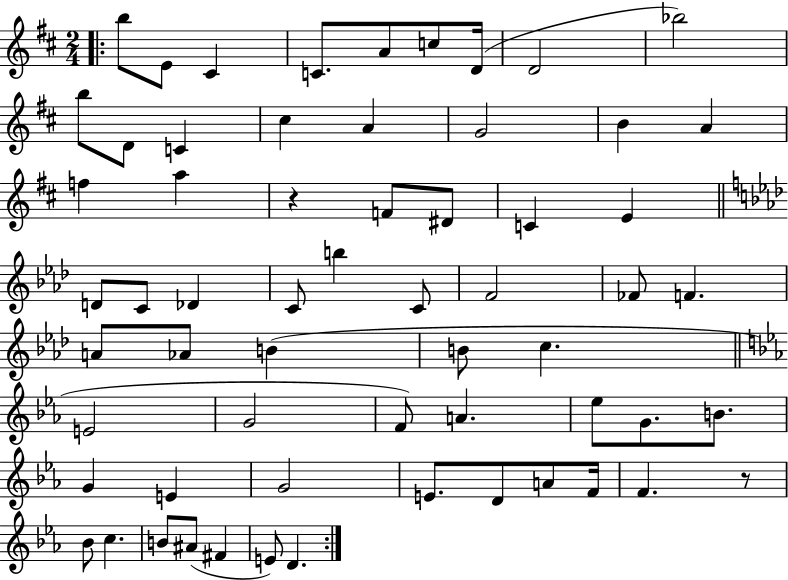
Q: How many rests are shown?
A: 2